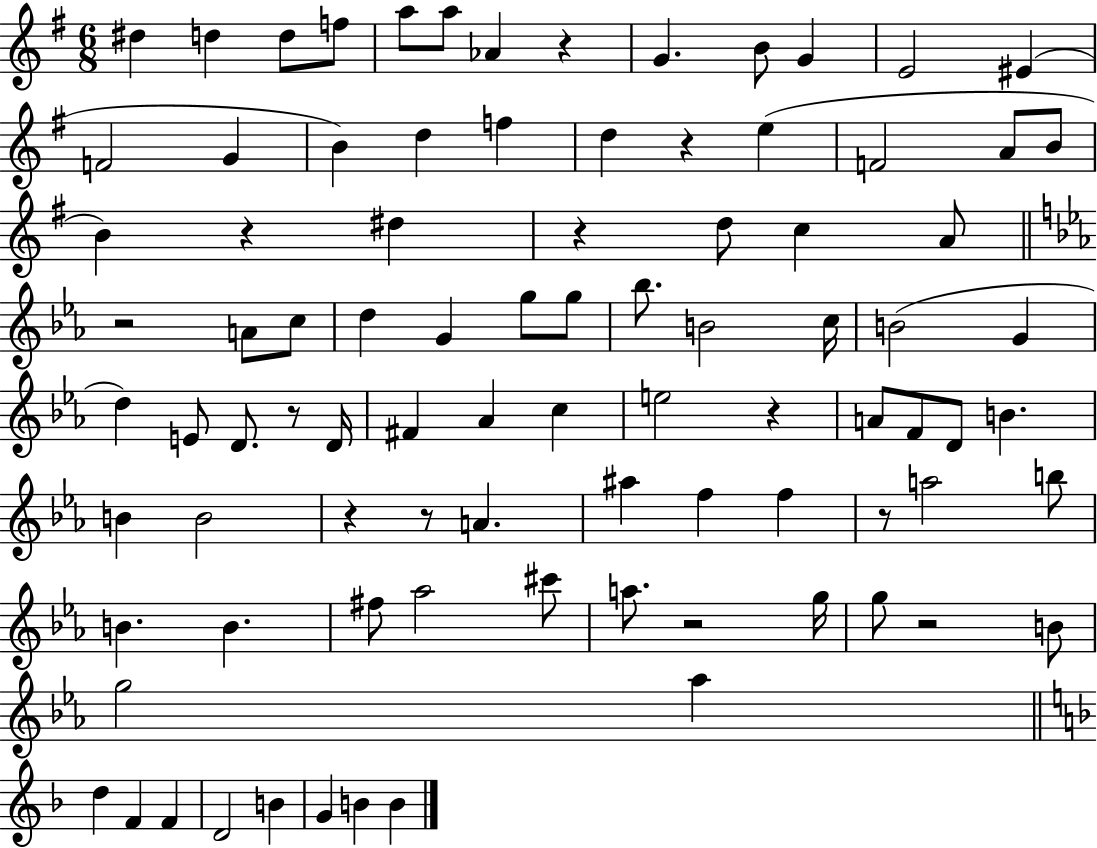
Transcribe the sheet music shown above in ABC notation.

X:1
T:
M:6/8
L:1/8
K:G
^d2 =d2 =d =f | a a _A2 z2 | G3 B G2 | E4 (^E2 |
=F4 G2 | B2) d2 =f2 | d2 z2 (e2 | =F4 A B |
B2) z2 ^d2 | z2 d c2 A ||
K:Eb
z4 =A c | d2 G2 g g | b3/2 =B4 c/2 | (=B4 G2 |
d2) =E D3/2 z D/2 | ^F2 A2 c2 | =e4 z2 | =A F D =B3 |
=B2 =B4 | z2 z =A3 | ^a2 f2 f2 | z =a4 =b |
=B3 =B3 | ^f a4 ^c' | =a3/2 z4 g/2 | g z4 =B |
g4 a2 ||
K:F
d2 F2 F2 | D4 =B2 | G2 =B2 =B2 |]